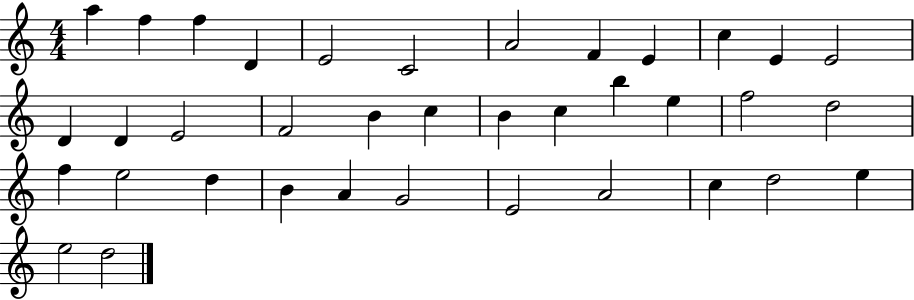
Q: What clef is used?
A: treble